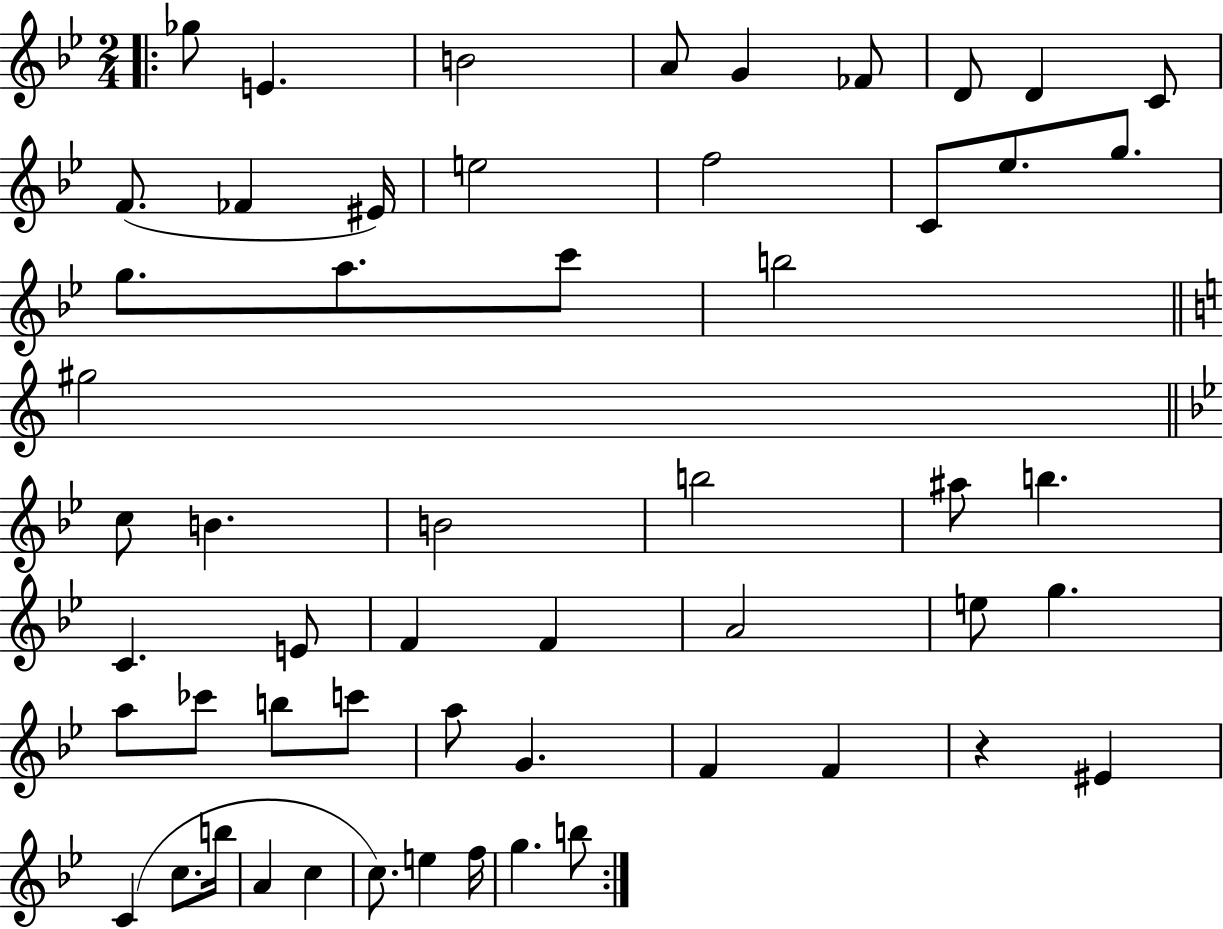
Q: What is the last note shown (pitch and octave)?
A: B5